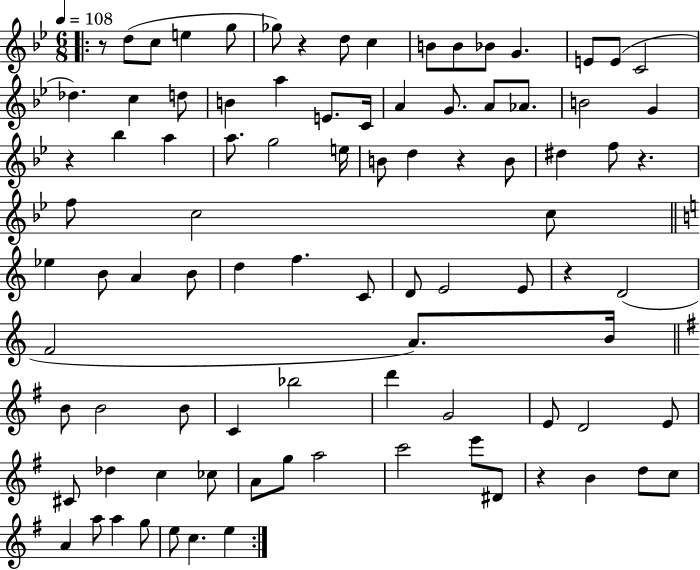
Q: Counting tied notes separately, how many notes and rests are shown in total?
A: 91